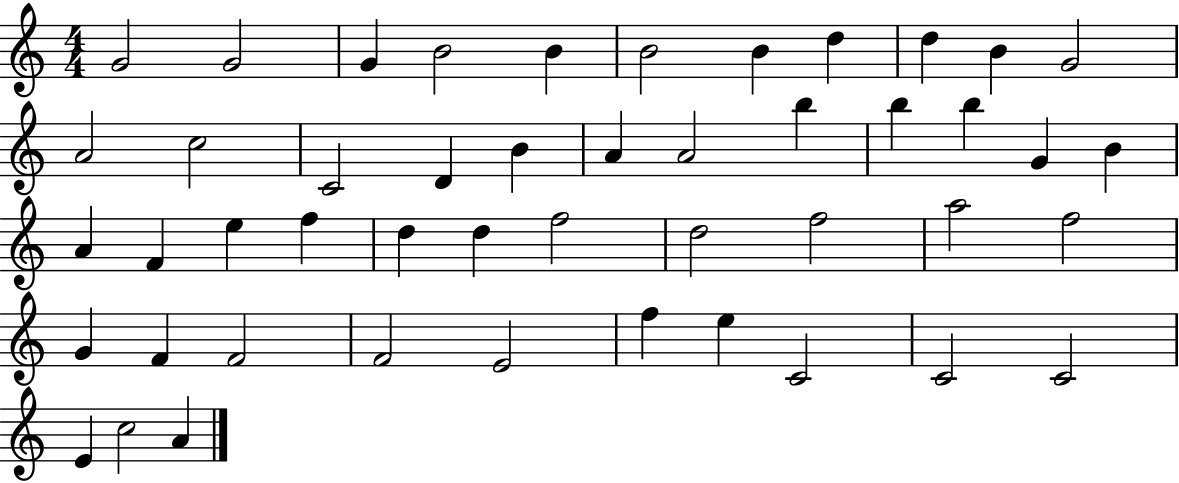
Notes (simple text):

G4/h G4/h G4/q B4/h B4/q B4/h B4/q D5/q D5/q B4/q G4/h A4/h C5/h C4/h D4/q B4/q A4/q A4/h B5/q B5/q B5/q G4/q B4/q A4/q F4/q E5/q F5/q D5/q D5/q F5/h D5/h F5/h A5/h F5/h G4/q F4/q F4/h F4/h E4/h F5/q E5/q C4/h C4/h C4/h E4/q C5/h A4/q